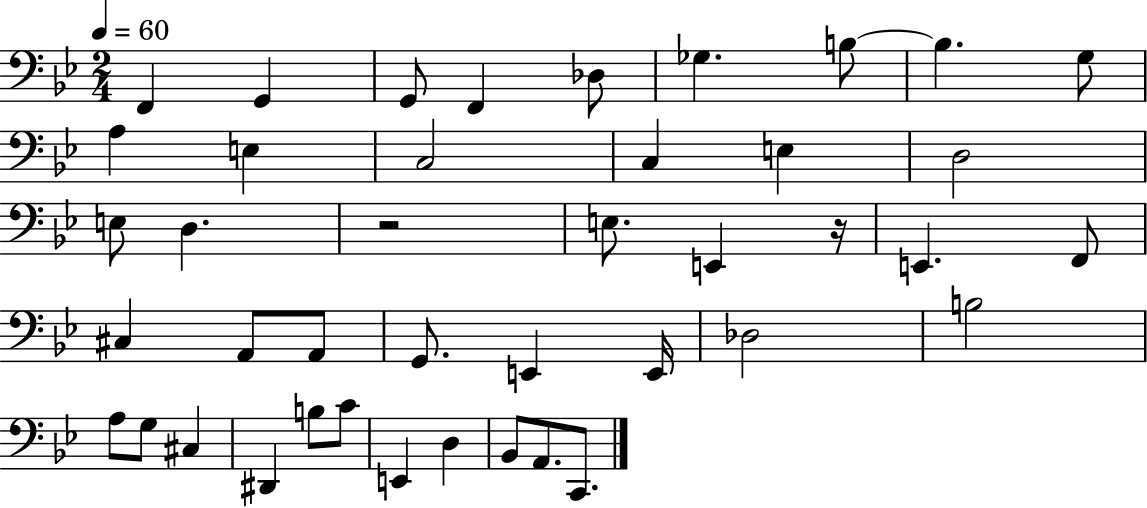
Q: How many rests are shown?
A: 2